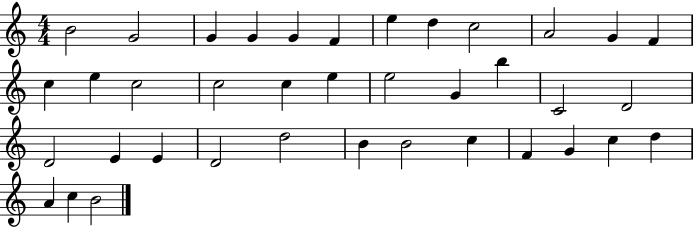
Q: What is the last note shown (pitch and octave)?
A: B4